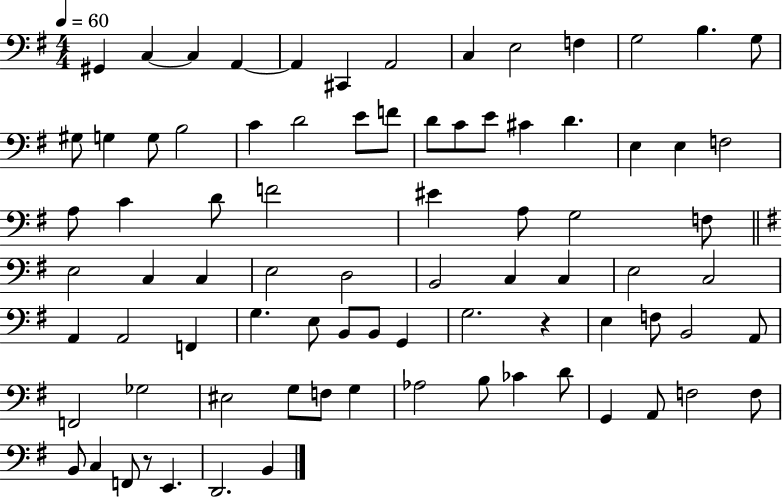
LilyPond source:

{
  \clef bass
  \numericTimeSignature
  \time 4/4
  \key g \major
  \tempo 4 = 60
  gis,4 c4~ c4 a,4~ | a,4 cis,4 a,2 | c4 e2 f4 | g2 b4. g8 | \break gis8 g4 g8 b2 | c'4 d'2 e'8 f'8 | d'8 c'8 e'8 cis'4 d'4. | e4 e4 f2 | \break a8 c'4 d'8 f'2 | eis'4 a8 g2 f8 | \bar "||" \break \key g \major e2 c4 c4 | e2 d2 | b,2 c4 c4 | e2 c2 | \break a,4 a,2 f,4 | g4. e8 b,8 b,8 g,4 | g2. r4 | e4 f8 b,2 a,8 | \break f,2 ges2 | eis2 g8 f8 g4 | aes2 b8 ces'4 d'8 | g,4 a,8 f2 f8 | \break b,8 c4 f,8 r8 e,4. | d,2. b,4 | \bar "|."
}